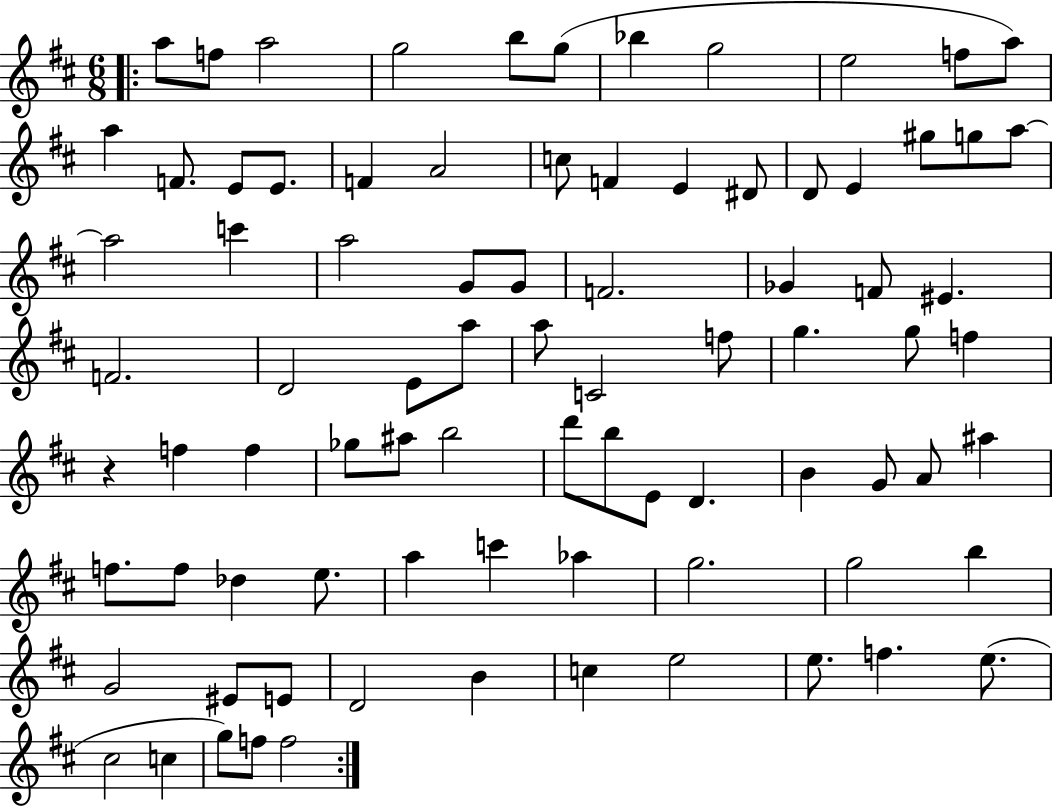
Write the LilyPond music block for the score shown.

{
  \clef treble
  \numericTimeSignature
  \time 6/8
  \key d \major
  \repeat volta 2 { \bar ".|:" a''8 f''8 a''2 | g''2 b''8 g''8( | bes''4 g''2 | e''2 f''8 a''8) | \break a''4 f'8. e'8 e'8. | f'4 a'2 | c''8 f'4 e'4 dis'8 | d'8 e'4 gis''8 g''8 a''8~ | \break a''2 c'''4 | a''2 g'8 g'8 | f'2. | ges'4 f'8 eis'4. | \break f'2. | d'2 e'8 a''8 | a''8 c'2 f''8 | g''4. g''8 f''4 | \break r4 f''4 f''4 | ges''8 ais''8 b''2 | d'''8 b''8 e'8 d'4. | b'4 g'8 a'8 ais''4 | \break f''8. f''8 des''4 e''8. | a''4 c'''4 aes''4 | g''2. | g''2 b''4 | \break g'2 eis'8 e'8 | d'2 b'4 | c''4 e''2 | e''8. f''4. e''8.( | \break cis''2 c''4 | g''8) f''8 f''2 | }
}